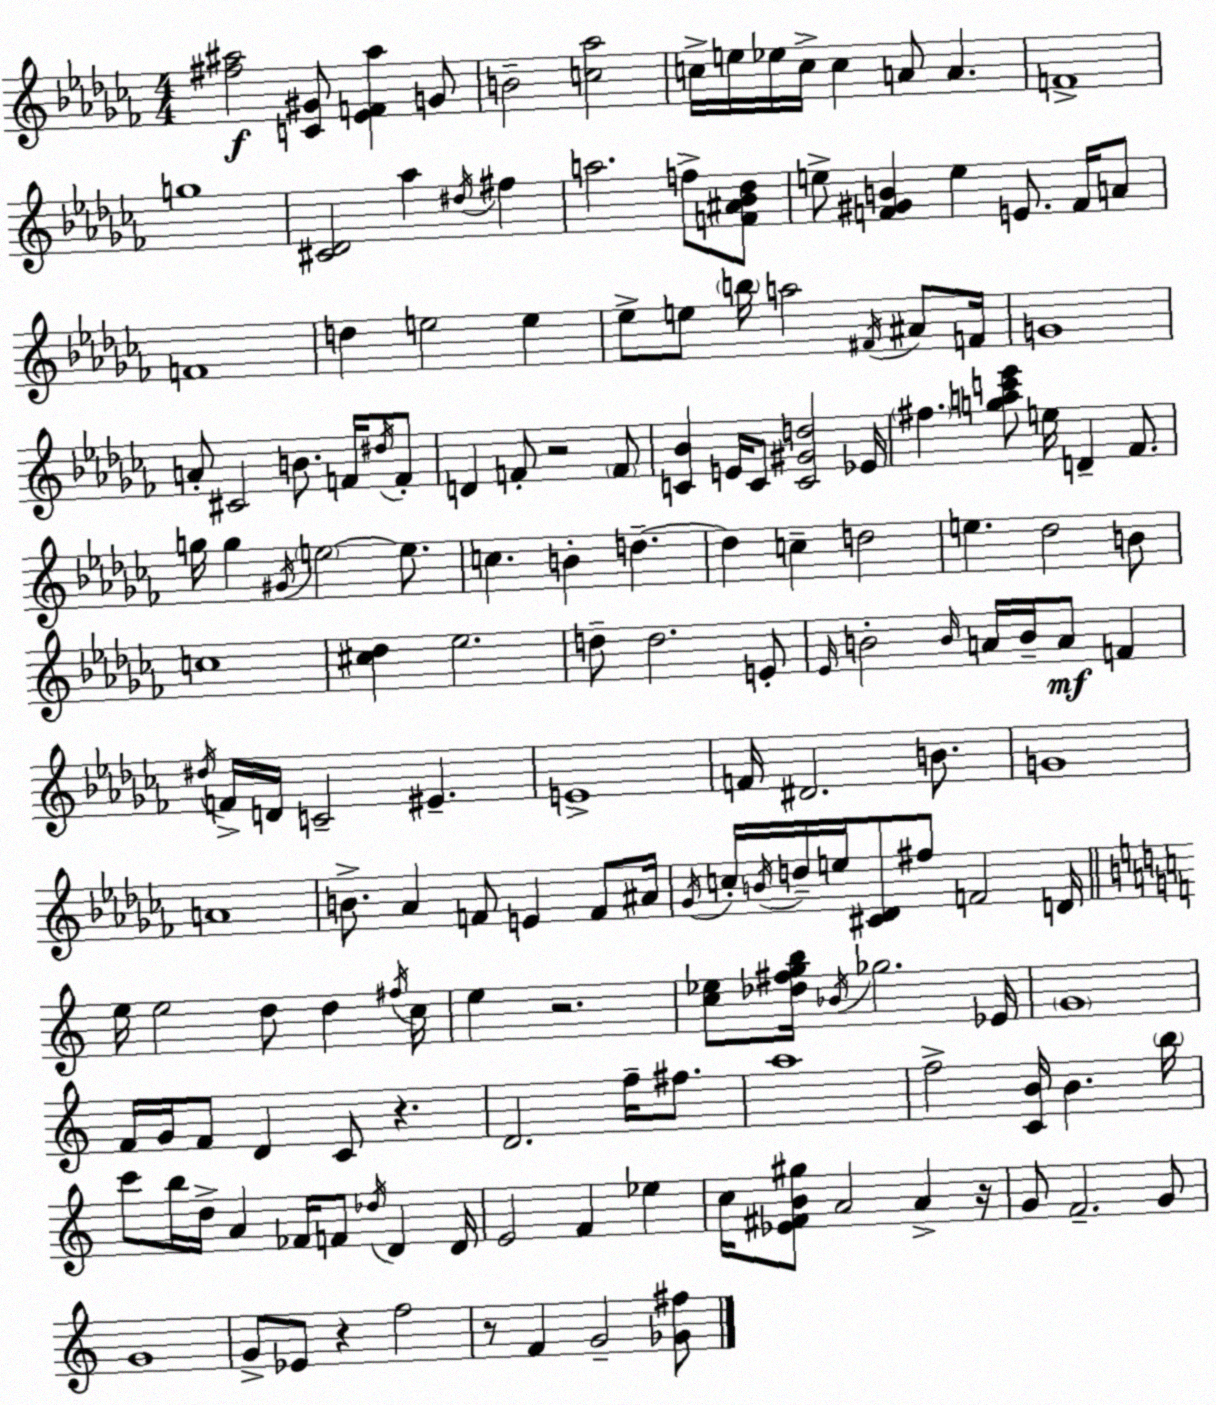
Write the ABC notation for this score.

X:1
T:
M:4/4
L:1/8
K:Abm
!f![^f^a]4 [=C^G] [E=F^a]2 =G | !tenuto!=B4 [=ca]4 | !accent!=c/2 =e/2 _e/2 !accent!=c/2 =c2 =A =A3 | !accent!=F8 |
=g8 | [^CD]4 a2 {/^d/2} ^f2 | =a6 !accent!=f [=F^ABd] | !accent!=e [=F^G=B]2 =e2 =E3/2 =F/2 =A |
=F8 | =d2 =e4 =e2 | !accent!e =e =b/2 =a4 {/^F/2} ^A =F/2 | =G8 |
.=A ^C4 =B3/2 =F/2 {/^d/2} .=F | =D2 .=F z4 =F | [=CB]2 =E/2 =C [=C^G=d]4 _E/2 | ^f3 [=g=a=c'e'] =e/2 !tenuto!=D2 _F3/2 |
=g/2 =g2 {/^G/2} =e4- =e3/2 | =c3 .=B2 !tenuto!=d3- | =d2 !tenuto!=c2 =d4 | =e3 d4 =B |
=c8 | [^cd]2 e6 | !tenuto!=d =d6 .=E | {E/2} .=B4 {=B/2} =A/2 !tenuto!=B/2 !mf!=A =F2 |
{/^d/2} !accent!=F/2 =D/2 !tenuto!=C4 !tenuto!^E3 | !accent!=E8 | =F/2 ^D6 =B3/2 | =G8 |
=A8 | !accent!=B3/2 A2 =F =E2 =F ^A/2 | {/G/2} .=c/2 {/=B/2} !tenuto!=d/2 =e/2 [^C_D] ^f =F4 =D/2 ||
K:Am
e/2 e4 d d2 {/^f/2} c/2 | e2 z6 | [c_e] [_d^fgb]/2 {/_B/2} _g6 _E/2 | G8 |
F/2 G/2 F D2 C z3 | D6 !tenuto!f/2 ^f3/2 | a8 | !accent!f4 [CB]/2 B3 b/2 |
c' b/2 !accent!d/2 A2 _F/2 =F {/_d/2} =D2 =D/2 | E4 F2 _e2 | c/2 [_E^FB^g] A4 !accent!A2 z/2 | G !tenuto!F6 G |
G8 | !accent!G _E z2 f4 | z F2 !tenuto!G4 [_G^f] |]